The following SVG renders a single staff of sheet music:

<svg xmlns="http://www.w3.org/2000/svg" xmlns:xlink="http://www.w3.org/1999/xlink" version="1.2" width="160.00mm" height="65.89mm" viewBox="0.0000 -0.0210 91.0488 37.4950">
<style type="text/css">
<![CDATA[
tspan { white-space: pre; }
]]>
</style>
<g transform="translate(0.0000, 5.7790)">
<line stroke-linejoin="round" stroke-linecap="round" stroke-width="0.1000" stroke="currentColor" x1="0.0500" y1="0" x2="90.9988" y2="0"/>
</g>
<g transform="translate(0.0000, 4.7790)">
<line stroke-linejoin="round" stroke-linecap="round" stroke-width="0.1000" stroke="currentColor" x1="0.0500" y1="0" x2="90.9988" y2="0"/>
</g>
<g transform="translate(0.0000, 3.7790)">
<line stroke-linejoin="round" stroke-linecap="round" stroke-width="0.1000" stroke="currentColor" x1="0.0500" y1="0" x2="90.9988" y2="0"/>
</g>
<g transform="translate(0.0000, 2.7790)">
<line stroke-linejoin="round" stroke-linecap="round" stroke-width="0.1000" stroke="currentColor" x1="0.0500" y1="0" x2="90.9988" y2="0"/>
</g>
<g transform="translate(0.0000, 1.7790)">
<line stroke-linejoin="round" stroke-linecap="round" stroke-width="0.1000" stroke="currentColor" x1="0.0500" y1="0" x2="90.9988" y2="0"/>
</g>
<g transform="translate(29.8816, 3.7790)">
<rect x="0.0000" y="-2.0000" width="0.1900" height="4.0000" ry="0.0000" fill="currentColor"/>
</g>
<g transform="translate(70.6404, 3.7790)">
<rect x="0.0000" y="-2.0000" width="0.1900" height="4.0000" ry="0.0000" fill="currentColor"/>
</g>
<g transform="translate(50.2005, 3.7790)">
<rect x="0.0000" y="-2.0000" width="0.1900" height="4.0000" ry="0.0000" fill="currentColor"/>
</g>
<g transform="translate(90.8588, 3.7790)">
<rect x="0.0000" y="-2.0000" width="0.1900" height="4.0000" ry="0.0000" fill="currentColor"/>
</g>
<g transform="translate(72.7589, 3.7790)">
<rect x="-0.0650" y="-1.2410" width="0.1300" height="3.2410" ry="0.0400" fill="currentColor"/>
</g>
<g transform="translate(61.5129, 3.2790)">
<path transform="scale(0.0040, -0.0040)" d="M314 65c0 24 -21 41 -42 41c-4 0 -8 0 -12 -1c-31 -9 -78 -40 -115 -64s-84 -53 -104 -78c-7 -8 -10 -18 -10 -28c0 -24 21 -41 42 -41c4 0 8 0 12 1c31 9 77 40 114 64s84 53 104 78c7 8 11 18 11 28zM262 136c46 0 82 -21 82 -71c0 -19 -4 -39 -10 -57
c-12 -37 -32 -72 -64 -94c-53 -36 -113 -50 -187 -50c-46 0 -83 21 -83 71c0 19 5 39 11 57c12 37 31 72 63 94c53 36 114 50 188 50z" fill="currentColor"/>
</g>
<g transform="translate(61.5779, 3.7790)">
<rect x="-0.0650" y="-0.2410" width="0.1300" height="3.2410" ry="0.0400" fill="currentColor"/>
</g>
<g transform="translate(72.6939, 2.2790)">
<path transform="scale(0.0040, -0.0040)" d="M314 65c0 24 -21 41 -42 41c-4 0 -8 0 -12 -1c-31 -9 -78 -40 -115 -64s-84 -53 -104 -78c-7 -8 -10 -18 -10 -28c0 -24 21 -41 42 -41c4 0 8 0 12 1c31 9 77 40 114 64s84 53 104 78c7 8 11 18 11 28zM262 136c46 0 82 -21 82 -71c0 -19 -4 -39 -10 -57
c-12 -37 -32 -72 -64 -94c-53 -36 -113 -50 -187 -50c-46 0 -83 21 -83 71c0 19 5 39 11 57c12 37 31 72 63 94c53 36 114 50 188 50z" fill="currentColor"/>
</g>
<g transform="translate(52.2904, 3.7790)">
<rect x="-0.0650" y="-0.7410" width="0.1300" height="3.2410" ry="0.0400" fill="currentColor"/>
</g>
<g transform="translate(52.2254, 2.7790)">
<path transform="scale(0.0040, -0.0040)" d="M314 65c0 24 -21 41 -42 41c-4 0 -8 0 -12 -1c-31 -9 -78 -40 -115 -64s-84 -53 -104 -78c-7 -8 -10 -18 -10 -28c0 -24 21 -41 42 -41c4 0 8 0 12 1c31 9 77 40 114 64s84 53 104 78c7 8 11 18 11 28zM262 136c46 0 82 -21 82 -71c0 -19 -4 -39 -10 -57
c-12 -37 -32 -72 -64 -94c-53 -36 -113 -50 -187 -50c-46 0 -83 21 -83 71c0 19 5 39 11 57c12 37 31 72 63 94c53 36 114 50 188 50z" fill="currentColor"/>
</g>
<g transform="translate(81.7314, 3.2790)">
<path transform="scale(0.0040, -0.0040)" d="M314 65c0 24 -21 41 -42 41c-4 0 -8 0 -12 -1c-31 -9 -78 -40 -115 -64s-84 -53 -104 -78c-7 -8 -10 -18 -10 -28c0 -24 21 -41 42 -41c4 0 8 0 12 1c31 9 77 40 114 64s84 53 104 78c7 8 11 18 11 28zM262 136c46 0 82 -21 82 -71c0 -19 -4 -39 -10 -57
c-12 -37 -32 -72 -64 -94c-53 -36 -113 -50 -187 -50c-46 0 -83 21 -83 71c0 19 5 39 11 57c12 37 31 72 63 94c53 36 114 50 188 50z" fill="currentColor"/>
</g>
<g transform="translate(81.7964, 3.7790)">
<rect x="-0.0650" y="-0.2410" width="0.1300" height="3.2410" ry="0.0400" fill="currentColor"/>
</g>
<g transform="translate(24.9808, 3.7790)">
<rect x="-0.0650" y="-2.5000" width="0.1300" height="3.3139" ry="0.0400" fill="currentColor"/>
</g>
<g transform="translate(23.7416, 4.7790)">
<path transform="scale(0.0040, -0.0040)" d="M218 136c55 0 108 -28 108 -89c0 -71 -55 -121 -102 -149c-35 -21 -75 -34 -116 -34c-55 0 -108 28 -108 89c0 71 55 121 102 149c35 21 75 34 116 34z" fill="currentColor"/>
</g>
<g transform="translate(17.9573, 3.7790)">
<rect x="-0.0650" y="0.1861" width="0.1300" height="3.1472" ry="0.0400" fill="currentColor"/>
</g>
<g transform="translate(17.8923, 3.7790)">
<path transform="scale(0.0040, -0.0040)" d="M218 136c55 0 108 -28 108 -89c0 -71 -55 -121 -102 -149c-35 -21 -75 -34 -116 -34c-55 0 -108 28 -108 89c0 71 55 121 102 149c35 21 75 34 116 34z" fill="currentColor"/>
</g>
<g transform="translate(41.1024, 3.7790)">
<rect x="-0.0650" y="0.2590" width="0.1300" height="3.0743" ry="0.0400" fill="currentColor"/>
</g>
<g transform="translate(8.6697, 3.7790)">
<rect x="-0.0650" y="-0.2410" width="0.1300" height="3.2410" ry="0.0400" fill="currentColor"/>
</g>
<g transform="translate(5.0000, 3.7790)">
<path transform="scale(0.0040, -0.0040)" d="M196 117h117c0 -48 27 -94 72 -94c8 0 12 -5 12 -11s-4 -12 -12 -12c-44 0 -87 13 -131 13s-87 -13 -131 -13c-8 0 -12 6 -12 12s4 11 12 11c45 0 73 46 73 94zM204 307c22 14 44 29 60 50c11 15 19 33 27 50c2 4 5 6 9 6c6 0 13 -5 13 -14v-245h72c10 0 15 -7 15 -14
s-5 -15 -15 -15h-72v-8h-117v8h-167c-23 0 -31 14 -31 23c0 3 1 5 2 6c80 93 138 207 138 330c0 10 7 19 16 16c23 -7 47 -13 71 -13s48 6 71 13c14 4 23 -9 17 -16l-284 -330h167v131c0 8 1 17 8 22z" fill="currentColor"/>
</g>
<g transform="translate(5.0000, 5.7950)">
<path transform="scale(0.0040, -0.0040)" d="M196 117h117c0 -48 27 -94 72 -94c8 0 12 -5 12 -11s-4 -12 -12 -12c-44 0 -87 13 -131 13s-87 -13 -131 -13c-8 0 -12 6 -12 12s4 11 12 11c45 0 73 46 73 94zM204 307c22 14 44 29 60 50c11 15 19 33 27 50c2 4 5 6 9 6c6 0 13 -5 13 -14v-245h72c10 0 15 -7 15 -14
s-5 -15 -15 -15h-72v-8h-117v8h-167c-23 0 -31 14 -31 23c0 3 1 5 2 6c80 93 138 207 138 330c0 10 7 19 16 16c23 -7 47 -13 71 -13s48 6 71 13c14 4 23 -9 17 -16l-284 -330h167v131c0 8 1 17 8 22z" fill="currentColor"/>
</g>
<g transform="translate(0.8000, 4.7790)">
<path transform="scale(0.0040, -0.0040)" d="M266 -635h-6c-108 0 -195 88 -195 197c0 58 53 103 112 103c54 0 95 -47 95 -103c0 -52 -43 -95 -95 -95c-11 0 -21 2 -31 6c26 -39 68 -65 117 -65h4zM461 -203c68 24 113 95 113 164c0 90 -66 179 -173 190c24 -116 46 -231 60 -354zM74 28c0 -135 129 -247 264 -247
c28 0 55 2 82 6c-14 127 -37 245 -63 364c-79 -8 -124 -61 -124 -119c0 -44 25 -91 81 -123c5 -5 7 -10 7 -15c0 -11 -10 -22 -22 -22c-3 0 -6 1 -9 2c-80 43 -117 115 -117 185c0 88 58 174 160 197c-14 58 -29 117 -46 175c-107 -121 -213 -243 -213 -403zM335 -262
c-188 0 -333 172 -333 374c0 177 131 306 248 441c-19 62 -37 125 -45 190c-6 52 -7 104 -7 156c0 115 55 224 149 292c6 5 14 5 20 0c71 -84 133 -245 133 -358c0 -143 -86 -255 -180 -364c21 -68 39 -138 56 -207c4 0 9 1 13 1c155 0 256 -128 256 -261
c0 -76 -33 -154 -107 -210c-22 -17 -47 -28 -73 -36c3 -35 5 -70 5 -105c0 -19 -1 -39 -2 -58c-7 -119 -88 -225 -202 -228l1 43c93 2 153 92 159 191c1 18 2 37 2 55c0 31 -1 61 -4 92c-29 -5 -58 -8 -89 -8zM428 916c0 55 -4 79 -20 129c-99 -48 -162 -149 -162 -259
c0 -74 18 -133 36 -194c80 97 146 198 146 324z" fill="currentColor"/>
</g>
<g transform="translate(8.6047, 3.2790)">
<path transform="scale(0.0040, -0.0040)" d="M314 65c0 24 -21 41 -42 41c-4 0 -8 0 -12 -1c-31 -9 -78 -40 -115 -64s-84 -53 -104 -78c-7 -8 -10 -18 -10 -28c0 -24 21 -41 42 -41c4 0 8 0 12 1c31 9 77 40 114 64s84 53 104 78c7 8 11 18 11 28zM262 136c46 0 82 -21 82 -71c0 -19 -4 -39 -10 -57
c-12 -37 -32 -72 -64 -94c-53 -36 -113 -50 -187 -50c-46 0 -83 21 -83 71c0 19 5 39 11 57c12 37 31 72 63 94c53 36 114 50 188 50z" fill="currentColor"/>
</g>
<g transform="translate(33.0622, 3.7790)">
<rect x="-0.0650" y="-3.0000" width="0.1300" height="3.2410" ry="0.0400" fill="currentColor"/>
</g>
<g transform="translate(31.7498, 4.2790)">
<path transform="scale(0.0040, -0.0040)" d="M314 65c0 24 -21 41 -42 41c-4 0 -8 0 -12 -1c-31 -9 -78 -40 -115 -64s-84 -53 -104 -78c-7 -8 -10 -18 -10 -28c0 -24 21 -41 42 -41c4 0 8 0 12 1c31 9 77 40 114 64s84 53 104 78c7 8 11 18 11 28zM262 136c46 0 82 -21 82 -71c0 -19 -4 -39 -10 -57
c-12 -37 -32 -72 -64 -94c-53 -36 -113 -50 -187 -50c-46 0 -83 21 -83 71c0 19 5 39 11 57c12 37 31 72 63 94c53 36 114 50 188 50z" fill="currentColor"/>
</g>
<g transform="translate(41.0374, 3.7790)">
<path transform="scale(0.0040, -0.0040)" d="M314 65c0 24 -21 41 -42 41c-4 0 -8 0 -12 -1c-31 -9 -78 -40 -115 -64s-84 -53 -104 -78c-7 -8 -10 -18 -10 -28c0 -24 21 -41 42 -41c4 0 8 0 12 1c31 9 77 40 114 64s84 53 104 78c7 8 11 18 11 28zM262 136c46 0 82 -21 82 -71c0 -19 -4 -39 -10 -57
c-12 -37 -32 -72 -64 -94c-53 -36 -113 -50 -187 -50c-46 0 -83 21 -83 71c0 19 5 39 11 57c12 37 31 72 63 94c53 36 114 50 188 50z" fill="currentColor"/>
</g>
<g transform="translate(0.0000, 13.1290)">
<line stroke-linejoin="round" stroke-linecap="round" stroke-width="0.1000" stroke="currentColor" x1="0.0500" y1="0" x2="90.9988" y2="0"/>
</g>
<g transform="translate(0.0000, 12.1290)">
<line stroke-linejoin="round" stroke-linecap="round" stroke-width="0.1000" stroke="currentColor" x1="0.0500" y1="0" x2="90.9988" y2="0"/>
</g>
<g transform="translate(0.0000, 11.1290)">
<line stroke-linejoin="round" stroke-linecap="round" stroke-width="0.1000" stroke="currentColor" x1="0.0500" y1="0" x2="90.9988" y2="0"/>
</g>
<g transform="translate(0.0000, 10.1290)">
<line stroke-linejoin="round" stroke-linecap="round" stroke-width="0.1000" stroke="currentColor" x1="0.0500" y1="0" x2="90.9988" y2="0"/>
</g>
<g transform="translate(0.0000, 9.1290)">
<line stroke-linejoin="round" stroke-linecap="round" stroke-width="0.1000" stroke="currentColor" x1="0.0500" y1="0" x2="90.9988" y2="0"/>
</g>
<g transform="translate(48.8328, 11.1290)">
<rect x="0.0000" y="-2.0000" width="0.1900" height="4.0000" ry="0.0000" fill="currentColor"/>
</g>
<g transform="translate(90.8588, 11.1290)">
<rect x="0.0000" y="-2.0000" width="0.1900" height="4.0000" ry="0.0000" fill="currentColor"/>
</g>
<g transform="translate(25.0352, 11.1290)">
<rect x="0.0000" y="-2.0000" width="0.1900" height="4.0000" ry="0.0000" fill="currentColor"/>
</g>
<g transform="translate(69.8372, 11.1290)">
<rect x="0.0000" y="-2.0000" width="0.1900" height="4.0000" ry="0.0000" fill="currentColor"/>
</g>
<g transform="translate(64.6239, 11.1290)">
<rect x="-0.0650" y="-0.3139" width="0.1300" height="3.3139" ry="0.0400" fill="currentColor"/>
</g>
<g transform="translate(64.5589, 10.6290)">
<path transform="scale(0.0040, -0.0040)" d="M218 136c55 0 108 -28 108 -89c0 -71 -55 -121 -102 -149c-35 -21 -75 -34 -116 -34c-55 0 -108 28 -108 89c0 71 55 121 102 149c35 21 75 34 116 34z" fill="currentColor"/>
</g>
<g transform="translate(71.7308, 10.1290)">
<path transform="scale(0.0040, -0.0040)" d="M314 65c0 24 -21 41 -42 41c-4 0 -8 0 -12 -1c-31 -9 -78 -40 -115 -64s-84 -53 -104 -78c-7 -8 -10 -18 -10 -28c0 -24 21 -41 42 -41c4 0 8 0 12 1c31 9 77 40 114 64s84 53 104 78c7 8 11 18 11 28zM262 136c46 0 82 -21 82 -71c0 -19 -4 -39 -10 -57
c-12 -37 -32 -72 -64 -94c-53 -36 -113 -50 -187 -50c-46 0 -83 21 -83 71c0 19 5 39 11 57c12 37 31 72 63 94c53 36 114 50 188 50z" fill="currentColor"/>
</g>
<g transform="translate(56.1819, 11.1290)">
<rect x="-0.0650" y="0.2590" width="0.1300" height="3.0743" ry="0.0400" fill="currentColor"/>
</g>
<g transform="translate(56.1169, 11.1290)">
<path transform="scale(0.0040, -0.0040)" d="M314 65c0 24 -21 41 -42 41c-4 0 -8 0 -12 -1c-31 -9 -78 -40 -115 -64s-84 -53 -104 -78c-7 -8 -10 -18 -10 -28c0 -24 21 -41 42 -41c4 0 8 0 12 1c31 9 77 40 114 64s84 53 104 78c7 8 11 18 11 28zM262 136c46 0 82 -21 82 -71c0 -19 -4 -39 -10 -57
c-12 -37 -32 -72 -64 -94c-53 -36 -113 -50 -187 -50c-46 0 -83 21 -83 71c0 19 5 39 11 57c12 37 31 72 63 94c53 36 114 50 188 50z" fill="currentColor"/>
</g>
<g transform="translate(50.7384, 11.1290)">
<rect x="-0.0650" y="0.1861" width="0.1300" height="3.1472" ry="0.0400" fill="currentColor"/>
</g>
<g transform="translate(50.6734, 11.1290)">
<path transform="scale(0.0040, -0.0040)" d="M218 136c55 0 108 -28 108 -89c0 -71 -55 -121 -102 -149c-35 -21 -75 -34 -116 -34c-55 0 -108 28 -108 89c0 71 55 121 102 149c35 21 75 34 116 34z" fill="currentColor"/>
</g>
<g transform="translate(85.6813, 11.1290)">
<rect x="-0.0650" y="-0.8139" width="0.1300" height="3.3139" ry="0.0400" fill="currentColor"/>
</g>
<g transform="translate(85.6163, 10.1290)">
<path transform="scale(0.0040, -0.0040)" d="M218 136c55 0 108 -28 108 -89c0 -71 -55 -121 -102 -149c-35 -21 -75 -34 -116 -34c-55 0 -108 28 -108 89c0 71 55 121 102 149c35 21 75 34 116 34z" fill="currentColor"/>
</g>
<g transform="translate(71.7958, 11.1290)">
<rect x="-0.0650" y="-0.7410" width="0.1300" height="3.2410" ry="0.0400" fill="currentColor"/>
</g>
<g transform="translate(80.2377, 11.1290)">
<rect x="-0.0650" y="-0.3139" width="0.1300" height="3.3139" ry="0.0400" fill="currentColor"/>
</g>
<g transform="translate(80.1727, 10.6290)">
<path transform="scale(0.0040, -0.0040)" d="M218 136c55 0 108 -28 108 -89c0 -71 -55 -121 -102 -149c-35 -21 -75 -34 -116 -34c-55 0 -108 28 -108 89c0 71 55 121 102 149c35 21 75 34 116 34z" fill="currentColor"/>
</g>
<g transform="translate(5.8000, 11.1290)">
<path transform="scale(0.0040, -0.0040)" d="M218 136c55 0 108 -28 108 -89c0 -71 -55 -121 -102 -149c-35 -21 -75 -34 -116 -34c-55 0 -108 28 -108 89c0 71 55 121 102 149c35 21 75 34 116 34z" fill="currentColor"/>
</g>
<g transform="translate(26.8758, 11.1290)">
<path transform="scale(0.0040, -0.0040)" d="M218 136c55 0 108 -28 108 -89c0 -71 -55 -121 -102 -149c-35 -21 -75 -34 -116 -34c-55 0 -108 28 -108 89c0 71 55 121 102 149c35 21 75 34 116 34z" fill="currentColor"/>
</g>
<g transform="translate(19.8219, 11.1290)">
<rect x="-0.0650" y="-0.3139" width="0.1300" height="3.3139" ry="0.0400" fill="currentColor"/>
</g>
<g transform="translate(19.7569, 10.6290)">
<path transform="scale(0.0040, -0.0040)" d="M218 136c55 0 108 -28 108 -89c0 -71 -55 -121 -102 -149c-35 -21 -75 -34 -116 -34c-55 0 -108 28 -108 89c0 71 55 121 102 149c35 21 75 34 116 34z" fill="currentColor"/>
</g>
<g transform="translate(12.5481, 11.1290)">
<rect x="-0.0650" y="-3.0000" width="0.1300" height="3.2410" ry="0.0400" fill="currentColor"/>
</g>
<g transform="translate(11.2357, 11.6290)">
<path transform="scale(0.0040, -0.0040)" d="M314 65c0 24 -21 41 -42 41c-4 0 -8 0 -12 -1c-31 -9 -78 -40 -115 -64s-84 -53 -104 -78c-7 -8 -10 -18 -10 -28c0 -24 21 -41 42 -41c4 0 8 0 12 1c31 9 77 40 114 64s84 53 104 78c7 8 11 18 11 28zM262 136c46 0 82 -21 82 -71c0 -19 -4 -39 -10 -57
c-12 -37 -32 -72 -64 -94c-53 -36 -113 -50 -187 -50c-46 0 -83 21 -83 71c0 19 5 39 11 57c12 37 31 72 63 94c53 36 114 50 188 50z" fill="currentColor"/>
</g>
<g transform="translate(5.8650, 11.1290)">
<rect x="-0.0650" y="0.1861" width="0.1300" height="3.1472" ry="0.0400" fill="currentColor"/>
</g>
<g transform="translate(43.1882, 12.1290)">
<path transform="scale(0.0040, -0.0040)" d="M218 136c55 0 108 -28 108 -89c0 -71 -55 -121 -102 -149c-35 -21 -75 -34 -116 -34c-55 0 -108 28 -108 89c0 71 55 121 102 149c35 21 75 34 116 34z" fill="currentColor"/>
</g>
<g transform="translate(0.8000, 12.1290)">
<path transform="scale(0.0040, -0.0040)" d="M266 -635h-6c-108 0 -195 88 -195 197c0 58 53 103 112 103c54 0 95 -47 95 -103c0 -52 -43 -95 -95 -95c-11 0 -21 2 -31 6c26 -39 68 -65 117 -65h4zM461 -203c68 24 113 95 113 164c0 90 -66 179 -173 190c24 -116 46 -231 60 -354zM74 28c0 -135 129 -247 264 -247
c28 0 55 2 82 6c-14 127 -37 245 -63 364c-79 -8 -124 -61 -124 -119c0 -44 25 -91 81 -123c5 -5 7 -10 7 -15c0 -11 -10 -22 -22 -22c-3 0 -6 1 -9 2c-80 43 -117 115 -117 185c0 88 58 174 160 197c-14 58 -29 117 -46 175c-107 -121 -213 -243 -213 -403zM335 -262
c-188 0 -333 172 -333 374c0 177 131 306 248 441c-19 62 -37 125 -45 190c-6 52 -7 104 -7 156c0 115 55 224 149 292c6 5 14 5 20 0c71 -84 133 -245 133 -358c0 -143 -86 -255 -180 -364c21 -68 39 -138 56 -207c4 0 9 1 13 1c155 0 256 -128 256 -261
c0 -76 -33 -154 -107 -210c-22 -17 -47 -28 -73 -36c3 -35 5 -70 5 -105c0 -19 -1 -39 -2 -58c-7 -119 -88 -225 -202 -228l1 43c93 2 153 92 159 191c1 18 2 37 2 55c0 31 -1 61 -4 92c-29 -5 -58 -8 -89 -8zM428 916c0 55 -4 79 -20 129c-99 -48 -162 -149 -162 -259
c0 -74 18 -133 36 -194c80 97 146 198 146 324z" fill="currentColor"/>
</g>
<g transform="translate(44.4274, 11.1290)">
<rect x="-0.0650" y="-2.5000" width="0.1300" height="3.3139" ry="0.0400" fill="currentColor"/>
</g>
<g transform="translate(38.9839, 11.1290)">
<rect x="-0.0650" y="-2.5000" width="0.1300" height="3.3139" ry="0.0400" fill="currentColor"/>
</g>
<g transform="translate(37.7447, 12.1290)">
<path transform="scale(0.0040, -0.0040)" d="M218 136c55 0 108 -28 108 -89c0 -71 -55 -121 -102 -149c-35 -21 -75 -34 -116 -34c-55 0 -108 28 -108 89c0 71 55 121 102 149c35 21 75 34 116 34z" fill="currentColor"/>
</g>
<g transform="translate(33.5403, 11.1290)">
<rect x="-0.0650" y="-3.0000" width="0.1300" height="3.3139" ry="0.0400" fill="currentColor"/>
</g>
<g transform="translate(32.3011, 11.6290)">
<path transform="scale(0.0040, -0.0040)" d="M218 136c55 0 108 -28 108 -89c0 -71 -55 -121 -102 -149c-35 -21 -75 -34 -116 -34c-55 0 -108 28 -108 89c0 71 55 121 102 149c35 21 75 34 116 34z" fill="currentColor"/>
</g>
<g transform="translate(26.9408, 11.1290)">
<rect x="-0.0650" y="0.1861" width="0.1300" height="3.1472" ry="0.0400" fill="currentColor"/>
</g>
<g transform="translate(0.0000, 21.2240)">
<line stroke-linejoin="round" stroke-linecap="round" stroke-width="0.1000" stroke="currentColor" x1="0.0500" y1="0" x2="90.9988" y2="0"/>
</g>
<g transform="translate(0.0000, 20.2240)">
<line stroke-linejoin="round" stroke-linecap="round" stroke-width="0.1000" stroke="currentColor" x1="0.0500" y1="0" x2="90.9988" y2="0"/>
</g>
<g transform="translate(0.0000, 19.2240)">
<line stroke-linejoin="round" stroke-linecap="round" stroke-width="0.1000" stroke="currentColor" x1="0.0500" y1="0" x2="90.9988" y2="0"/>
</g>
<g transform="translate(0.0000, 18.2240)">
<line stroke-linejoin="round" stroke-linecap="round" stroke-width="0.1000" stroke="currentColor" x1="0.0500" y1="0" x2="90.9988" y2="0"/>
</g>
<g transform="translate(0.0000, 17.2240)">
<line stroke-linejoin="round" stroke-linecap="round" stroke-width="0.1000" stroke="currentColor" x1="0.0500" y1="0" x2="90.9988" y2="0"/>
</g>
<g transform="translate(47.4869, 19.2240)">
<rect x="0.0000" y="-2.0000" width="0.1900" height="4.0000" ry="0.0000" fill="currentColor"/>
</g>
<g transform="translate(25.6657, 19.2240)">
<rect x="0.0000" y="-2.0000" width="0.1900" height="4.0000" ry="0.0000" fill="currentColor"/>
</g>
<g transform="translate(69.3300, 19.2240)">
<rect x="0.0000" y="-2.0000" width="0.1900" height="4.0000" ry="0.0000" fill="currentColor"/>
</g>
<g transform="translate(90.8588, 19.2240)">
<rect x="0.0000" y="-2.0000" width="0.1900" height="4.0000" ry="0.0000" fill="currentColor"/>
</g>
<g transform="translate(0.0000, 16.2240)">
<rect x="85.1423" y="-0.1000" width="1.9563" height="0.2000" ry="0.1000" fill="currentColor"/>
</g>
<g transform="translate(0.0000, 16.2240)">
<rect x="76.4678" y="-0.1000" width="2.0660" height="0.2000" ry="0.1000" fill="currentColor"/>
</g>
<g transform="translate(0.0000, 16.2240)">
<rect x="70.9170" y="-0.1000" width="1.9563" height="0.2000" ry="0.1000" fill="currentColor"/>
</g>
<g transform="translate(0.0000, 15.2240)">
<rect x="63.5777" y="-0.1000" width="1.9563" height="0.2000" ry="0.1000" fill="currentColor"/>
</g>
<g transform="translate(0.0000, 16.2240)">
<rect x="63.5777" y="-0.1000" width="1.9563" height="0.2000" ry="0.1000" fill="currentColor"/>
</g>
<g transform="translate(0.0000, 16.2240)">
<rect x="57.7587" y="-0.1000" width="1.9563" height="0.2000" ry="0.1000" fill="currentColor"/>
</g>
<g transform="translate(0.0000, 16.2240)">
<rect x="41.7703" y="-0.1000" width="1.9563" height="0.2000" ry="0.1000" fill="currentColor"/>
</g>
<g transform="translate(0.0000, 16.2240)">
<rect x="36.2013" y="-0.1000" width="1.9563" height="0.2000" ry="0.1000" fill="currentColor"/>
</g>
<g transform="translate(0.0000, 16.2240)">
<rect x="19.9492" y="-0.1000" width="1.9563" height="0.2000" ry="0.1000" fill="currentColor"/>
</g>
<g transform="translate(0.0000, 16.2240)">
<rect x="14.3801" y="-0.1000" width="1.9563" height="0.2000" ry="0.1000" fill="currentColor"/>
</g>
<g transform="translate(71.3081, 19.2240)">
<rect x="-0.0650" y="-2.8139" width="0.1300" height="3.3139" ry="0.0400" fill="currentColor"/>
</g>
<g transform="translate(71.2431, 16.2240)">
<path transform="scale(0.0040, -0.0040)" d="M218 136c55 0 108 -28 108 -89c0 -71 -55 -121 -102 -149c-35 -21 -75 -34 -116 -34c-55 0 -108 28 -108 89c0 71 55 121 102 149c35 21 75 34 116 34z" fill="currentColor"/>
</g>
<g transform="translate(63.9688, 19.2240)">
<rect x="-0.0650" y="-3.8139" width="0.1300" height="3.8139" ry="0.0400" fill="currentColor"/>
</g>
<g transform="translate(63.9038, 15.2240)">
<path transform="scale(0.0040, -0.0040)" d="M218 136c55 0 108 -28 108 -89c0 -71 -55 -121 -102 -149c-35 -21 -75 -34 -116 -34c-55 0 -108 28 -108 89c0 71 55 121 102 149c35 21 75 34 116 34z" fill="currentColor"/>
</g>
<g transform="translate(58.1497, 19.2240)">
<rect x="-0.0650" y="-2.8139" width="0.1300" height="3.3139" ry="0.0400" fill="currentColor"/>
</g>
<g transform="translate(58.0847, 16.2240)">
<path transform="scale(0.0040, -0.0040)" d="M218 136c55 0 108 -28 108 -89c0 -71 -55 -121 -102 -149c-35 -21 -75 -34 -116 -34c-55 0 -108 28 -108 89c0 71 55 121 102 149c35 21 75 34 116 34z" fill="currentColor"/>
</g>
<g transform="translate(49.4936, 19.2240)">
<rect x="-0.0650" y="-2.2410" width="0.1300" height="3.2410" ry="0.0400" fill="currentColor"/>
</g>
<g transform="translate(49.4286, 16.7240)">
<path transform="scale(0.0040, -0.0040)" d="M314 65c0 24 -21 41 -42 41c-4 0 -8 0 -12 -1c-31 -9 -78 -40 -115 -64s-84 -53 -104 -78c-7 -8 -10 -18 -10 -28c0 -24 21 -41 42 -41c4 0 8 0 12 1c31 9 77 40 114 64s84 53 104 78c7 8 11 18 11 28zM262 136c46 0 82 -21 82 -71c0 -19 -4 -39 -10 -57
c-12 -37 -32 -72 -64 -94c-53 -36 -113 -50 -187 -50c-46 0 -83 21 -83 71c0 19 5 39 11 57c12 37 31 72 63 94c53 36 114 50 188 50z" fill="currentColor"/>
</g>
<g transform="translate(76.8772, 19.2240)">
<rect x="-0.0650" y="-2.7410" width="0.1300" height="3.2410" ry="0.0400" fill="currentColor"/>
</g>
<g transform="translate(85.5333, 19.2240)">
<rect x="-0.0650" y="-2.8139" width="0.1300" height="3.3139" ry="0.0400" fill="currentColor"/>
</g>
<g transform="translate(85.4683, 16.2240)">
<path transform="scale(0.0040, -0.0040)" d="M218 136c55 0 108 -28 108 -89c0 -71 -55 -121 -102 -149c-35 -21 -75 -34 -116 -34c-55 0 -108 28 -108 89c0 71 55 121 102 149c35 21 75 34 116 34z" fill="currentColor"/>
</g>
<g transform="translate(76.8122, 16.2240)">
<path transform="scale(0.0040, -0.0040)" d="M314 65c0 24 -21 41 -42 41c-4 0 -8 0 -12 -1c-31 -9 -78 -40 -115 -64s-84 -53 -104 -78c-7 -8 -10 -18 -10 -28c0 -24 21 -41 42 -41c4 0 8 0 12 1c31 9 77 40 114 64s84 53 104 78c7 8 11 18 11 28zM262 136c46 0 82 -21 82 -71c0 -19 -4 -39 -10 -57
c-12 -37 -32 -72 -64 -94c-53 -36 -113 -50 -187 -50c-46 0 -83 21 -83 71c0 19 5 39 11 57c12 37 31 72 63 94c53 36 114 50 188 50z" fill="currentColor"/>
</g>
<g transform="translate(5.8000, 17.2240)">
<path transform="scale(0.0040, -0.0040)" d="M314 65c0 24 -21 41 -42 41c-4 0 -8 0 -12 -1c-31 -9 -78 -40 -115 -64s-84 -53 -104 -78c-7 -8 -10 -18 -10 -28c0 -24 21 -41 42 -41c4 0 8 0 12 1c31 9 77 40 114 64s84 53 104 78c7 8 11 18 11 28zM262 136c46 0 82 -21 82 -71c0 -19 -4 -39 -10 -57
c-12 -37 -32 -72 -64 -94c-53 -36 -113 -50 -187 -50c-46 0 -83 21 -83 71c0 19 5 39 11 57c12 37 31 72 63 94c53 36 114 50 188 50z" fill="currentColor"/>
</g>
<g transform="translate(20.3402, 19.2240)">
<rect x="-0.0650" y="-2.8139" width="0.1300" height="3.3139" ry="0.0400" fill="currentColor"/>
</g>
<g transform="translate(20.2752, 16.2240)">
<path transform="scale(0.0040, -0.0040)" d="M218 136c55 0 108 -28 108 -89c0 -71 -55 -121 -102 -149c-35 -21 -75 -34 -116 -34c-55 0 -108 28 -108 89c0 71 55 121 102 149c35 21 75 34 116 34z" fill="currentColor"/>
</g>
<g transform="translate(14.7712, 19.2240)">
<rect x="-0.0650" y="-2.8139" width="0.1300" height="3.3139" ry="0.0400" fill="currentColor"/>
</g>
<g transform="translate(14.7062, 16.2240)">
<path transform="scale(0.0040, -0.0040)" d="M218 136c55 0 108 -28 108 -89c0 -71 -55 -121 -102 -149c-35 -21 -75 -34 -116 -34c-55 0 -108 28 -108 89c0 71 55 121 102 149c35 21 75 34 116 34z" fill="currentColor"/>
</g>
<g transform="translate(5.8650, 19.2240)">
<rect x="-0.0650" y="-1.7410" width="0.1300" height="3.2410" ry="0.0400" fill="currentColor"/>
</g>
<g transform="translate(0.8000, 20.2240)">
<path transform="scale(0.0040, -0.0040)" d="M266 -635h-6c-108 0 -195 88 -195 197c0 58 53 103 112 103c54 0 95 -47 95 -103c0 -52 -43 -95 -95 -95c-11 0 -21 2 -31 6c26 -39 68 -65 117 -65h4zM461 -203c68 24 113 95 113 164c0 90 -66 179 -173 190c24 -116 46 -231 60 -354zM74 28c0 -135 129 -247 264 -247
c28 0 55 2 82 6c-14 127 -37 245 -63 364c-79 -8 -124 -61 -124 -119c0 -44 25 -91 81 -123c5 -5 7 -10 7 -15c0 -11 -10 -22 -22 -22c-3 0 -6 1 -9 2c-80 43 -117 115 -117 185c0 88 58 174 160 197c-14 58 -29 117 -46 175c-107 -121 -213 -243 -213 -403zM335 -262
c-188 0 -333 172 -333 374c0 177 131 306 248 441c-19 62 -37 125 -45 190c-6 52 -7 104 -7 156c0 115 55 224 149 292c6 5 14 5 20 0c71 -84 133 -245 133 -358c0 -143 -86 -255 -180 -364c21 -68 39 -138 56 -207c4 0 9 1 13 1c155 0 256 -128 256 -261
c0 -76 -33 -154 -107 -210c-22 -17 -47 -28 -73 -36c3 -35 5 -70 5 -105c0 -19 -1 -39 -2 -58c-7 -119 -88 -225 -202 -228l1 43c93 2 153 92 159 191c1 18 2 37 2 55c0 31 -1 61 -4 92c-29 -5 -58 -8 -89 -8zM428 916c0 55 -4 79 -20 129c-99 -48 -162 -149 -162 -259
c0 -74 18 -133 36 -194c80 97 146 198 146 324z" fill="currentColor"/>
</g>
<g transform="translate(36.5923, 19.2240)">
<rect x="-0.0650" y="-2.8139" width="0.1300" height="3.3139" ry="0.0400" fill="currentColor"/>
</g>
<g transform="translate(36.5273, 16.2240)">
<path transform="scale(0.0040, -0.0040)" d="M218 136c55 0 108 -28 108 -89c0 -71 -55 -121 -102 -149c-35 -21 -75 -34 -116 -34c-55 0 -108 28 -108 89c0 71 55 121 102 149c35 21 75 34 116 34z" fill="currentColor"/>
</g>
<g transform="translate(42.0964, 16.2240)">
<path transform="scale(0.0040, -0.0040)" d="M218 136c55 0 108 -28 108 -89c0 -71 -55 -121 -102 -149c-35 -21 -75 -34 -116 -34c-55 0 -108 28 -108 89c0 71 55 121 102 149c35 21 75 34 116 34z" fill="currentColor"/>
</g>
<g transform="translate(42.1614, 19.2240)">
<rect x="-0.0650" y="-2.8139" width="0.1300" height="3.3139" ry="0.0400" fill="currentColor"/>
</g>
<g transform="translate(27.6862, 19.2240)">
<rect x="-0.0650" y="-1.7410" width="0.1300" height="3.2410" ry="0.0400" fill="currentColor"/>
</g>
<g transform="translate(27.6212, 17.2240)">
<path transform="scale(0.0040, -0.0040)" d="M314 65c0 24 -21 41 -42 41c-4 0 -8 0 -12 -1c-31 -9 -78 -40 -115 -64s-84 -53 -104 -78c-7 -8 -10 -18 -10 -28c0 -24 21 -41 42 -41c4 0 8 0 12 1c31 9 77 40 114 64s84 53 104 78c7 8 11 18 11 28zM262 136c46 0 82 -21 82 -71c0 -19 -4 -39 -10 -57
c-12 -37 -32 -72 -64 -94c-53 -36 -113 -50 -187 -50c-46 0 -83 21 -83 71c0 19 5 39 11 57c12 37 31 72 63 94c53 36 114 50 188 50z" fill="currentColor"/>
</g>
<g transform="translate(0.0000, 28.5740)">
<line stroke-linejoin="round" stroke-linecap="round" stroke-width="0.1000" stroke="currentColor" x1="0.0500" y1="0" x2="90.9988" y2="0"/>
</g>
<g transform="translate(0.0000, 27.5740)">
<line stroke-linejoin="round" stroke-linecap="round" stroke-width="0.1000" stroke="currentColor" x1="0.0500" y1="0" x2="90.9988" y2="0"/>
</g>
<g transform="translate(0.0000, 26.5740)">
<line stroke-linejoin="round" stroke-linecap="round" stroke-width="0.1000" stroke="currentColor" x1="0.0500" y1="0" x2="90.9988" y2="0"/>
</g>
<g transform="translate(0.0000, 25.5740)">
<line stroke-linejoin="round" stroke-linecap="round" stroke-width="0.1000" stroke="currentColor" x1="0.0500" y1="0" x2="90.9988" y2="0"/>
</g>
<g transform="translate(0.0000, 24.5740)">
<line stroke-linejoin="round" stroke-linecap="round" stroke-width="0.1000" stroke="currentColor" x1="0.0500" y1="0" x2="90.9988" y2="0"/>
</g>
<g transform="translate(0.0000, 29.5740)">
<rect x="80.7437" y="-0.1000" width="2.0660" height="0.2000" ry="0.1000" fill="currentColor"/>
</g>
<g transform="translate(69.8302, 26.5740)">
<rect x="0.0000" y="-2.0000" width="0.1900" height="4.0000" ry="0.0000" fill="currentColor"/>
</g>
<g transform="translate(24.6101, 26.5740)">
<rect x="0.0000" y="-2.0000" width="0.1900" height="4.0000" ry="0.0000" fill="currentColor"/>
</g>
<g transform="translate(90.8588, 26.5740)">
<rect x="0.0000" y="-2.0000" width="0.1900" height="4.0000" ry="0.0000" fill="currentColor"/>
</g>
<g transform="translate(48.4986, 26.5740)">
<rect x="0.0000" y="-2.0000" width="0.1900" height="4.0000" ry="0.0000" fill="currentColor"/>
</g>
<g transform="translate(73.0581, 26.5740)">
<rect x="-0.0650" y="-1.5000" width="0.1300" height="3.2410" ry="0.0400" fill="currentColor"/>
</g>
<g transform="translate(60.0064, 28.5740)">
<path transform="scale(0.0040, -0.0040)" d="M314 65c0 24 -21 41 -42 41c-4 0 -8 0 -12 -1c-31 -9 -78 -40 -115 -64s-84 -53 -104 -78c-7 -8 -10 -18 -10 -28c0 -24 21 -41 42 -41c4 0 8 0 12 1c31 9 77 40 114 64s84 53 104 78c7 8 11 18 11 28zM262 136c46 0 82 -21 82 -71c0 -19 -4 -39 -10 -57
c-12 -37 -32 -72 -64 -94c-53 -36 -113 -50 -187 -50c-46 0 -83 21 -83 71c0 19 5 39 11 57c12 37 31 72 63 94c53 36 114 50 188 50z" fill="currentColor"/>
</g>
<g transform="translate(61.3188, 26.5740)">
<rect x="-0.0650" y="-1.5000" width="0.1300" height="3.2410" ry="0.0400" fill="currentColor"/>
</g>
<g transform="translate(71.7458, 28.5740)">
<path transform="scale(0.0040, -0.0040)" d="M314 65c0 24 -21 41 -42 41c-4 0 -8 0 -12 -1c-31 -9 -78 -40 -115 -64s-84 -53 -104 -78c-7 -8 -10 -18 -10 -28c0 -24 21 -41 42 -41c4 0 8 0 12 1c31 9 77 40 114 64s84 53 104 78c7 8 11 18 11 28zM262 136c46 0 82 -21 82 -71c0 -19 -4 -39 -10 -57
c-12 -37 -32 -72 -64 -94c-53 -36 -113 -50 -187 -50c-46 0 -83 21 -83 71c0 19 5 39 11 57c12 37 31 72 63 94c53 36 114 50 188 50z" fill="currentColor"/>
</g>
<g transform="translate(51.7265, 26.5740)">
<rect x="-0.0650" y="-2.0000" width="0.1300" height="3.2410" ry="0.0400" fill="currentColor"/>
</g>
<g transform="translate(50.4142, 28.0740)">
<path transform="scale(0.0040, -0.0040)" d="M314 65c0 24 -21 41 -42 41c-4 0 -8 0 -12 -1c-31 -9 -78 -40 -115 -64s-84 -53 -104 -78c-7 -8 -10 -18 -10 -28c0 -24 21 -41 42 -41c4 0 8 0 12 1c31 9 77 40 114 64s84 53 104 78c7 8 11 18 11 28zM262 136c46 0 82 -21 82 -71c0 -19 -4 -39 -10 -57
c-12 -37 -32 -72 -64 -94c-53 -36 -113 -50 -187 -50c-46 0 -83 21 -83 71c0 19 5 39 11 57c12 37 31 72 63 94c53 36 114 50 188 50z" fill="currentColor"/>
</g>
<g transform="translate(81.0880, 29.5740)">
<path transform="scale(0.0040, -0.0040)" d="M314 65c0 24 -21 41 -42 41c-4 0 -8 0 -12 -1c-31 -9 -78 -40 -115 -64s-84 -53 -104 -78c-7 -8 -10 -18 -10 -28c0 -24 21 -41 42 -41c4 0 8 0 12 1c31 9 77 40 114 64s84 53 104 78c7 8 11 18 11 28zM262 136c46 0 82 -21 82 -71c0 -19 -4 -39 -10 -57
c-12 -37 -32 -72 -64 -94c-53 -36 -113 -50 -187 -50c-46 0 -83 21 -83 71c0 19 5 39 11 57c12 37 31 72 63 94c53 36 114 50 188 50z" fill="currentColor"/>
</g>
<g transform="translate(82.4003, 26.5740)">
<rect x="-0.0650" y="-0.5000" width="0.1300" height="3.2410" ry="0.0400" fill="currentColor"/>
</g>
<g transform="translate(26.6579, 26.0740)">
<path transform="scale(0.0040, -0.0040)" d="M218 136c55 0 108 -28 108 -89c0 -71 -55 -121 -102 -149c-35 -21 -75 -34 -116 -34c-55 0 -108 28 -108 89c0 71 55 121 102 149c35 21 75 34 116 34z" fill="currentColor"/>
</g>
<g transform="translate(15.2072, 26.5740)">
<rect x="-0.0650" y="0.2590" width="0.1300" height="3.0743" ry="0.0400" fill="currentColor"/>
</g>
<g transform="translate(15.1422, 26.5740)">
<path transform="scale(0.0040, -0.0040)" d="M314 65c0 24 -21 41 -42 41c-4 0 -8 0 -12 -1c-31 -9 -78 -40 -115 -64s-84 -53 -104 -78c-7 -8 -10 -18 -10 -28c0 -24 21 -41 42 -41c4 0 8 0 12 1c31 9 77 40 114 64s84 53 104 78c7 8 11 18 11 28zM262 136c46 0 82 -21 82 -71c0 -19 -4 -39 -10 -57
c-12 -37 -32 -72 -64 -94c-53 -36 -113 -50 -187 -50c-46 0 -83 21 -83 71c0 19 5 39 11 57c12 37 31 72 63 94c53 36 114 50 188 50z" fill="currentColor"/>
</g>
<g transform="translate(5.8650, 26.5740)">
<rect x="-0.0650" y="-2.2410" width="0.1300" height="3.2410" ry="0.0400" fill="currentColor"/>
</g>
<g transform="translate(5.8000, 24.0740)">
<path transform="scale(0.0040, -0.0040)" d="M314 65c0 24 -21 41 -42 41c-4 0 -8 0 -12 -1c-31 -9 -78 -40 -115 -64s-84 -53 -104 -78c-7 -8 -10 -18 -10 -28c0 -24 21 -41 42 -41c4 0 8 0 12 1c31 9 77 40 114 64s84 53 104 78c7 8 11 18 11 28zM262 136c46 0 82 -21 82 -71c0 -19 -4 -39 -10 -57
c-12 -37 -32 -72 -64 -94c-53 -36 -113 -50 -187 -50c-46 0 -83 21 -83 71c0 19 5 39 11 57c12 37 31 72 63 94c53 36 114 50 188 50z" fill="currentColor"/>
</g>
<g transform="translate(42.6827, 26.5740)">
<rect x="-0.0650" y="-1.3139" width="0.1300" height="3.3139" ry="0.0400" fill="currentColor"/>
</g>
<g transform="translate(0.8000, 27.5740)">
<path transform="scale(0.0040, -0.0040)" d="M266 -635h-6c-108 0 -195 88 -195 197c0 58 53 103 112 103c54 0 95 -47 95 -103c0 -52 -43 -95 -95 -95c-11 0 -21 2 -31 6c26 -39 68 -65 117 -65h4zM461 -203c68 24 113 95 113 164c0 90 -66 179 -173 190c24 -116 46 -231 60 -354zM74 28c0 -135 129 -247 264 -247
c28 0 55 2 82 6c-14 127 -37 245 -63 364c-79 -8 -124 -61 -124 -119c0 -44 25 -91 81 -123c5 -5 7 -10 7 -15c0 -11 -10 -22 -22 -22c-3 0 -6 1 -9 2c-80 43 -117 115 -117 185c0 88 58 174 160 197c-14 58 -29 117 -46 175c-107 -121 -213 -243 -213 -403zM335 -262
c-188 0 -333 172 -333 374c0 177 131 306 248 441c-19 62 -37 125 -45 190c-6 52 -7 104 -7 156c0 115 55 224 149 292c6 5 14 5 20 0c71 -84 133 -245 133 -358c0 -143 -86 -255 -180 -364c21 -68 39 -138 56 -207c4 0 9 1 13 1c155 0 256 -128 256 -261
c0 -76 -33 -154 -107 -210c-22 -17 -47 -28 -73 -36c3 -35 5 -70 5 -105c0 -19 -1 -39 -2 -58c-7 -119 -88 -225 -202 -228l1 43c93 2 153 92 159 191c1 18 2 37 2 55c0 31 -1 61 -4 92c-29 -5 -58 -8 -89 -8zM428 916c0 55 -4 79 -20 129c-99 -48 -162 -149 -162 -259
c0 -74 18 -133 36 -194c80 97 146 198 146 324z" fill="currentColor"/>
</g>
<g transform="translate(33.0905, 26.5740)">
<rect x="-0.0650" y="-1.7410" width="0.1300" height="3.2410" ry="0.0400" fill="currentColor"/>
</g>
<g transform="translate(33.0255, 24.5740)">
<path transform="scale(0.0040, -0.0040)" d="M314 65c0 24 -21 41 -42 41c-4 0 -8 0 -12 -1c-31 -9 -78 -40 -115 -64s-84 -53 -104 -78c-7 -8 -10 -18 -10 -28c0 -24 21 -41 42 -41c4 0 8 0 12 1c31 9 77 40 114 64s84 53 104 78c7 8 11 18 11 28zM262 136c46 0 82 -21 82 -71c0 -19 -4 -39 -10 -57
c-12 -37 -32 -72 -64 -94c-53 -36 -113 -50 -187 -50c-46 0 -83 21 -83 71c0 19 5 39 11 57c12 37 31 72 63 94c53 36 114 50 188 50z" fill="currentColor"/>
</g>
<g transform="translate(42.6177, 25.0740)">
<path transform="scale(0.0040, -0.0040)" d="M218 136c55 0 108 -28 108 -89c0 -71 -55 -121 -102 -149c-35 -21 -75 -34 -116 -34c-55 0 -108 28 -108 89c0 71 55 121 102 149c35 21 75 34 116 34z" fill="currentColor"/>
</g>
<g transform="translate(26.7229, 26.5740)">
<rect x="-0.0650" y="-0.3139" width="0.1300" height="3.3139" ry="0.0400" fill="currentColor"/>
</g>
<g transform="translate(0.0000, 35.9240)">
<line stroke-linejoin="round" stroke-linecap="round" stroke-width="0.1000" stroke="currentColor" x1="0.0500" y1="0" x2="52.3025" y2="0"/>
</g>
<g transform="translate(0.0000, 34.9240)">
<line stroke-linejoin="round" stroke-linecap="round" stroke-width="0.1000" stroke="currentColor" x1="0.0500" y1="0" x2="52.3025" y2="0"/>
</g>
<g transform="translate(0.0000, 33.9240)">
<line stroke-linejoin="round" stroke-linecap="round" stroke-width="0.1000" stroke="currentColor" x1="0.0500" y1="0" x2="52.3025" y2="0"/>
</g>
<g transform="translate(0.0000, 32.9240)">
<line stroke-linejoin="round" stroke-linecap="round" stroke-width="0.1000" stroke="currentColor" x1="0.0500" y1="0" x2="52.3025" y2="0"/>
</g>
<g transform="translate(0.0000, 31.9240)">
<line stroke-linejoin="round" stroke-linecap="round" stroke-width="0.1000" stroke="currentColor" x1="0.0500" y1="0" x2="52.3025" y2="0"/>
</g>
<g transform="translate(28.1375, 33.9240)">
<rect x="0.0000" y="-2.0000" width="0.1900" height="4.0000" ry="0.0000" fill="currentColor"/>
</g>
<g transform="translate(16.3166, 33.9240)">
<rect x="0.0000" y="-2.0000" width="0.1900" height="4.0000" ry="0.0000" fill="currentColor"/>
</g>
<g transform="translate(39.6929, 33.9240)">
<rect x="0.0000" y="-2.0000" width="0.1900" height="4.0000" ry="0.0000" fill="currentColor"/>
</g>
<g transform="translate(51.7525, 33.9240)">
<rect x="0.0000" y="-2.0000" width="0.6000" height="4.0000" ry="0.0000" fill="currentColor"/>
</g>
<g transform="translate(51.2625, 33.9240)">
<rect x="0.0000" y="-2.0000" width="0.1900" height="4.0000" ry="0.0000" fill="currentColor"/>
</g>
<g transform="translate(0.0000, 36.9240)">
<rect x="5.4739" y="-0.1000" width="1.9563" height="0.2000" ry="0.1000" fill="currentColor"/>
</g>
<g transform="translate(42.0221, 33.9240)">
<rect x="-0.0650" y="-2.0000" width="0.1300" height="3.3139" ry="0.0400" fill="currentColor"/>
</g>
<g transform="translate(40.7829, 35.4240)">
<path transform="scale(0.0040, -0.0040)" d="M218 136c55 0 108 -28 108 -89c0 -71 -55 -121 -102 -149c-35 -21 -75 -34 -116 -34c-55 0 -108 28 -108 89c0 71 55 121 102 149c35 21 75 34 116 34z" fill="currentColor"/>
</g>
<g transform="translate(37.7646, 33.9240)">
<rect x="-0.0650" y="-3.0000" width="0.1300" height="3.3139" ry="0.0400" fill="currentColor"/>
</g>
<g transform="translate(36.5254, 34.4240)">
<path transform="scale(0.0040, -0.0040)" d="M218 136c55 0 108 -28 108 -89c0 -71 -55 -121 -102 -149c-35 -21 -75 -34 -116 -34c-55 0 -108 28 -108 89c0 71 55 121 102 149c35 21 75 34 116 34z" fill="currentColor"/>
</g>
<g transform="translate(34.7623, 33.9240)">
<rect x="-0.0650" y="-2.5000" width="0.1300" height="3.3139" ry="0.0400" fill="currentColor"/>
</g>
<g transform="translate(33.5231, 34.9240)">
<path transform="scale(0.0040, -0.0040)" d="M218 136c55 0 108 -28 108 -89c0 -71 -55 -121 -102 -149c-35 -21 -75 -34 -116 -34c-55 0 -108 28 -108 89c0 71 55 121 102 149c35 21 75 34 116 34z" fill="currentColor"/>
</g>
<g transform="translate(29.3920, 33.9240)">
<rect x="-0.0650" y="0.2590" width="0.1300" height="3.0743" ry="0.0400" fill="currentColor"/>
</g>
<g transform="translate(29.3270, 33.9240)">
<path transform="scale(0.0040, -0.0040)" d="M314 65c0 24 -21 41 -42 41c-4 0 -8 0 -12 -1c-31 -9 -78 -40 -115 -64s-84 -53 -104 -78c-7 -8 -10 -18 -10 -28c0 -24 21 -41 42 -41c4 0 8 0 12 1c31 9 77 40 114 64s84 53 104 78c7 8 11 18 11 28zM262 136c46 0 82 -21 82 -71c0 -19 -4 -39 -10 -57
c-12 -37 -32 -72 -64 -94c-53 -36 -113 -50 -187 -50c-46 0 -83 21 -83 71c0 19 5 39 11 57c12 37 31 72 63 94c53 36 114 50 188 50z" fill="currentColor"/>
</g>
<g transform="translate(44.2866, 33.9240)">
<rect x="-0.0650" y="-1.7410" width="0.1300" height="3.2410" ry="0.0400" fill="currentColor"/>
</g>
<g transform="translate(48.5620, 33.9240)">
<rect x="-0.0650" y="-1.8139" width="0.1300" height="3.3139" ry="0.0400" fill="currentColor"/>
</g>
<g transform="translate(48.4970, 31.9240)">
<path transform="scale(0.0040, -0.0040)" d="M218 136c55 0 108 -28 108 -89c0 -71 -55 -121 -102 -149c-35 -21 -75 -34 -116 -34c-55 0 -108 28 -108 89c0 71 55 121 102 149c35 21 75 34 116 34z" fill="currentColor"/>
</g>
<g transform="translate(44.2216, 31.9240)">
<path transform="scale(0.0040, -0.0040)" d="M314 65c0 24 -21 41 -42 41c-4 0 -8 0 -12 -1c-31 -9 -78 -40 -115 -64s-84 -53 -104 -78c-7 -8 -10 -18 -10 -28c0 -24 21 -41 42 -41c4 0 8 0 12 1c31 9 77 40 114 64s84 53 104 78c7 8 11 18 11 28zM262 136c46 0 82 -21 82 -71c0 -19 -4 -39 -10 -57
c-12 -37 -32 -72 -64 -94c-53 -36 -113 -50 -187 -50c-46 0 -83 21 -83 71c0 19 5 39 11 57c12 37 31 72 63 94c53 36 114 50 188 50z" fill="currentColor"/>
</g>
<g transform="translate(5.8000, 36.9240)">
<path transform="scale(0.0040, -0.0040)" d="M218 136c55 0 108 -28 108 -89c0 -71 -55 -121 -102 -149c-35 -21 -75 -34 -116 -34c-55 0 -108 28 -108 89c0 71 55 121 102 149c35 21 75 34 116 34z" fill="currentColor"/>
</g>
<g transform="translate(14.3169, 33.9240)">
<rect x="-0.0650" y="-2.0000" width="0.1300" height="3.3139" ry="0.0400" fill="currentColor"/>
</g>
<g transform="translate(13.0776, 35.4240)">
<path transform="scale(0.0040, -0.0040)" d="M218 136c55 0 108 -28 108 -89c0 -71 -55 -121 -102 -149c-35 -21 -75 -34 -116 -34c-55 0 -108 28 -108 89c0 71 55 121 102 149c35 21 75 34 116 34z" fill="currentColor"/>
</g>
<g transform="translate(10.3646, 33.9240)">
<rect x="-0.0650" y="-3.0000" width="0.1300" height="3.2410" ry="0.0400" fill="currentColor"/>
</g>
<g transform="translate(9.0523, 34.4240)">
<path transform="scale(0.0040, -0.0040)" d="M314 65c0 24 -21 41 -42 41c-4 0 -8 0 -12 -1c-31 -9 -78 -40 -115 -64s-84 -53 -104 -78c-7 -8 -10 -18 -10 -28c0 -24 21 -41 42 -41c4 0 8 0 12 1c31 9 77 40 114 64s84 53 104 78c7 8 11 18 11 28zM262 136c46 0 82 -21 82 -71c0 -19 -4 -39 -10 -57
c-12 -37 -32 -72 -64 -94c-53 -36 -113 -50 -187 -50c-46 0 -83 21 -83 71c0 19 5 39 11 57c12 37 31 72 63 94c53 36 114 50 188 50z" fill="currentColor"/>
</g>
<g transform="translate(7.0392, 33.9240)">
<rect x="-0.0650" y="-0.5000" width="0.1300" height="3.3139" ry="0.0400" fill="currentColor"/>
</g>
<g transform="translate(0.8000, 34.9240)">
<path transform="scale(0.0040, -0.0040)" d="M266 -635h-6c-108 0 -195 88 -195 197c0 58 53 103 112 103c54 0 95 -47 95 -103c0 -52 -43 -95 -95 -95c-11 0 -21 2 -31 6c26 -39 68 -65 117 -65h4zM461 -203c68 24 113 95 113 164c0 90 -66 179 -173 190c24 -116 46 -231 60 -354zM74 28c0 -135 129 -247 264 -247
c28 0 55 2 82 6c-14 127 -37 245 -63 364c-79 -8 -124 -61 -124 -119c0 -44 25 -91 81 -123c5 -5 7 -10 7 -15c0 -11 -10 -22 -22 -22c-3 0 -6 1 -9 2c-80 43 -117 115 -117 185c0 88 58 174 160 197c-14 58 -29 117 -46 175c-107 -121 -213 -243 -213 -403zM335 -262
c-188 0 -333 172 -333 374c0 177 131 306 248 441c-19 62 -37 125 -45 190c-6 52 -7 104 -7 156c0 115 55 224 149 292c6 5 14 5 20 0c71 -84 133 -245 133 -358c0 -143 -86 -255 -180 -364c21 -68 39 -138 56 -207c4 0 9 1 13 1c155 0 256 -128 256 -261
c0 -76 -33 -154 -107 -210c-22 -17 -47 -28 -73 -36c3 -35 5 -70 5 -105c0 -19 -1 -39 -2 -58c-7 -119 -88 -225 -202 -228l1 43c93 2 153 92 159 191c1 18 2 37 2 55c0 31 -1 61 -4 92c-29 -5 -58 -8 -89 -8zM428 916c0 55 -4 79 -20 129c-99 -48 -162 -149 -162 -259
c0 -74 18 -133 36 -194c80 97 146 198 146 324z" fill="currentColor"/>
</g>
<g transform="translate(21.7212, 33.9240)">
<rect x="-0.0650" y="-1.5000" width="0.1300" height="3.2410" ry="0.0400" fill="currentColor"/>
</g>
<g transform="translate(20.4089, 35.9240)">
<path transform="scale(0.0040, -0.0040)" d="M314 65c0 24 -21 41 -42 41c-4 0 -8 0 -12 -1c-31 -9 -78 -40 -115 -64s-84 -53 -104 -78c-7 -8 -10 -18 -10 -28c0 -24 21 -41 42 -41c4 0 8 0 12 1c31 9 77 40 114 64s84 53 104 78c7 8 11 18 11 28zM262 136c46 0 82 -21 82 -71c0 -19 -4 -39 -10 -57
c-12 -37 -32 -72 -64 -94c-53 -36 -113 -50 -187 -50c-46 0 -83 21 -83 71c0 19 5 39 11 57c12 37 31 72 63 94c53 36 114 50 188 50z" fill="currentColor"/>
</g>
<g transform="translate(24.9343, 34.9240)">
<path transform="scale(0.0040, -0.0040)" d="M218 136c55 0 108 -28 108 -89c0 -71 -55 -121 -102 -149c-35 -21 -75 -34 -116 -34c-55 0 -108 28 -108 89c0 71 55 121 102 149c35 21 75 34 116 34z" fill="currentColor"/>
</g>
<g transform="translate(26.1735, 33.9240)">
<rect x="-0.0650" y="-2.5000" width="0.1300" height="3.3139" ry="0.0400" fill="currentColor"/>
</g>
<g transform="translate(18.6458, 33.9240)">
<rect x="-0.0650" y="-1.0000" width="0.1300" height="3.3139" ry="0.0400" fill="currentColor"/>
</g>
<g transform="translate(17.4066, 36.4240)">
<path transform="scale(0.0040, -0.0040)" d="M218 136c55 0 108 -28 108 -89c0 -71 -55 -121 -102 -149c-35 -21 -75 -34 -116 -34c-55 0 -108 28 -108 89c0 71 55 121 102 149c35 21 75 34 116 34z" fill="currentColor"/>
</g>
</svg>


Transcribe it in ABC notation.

X:1
T:
M:4/4
L:1/8
K:C
c4 B2 G2 | A4 B4 | d4 c4 | e4 c4 |
B2 A4 c2 | B2 A2 G2 G2 | B2 B4 c2 | d4 c2 d2 |
f4 a2 a2 | f4 a2 a2 | g4 a2 c'2 | a2 a4 a2 |
g4 B4 | c2 f4 e2 | F4 E4 | E4 C4 |
C2 A4 F2 | D2 E4 G2 | B4 G2 A2 | F2 f4 f2 |]